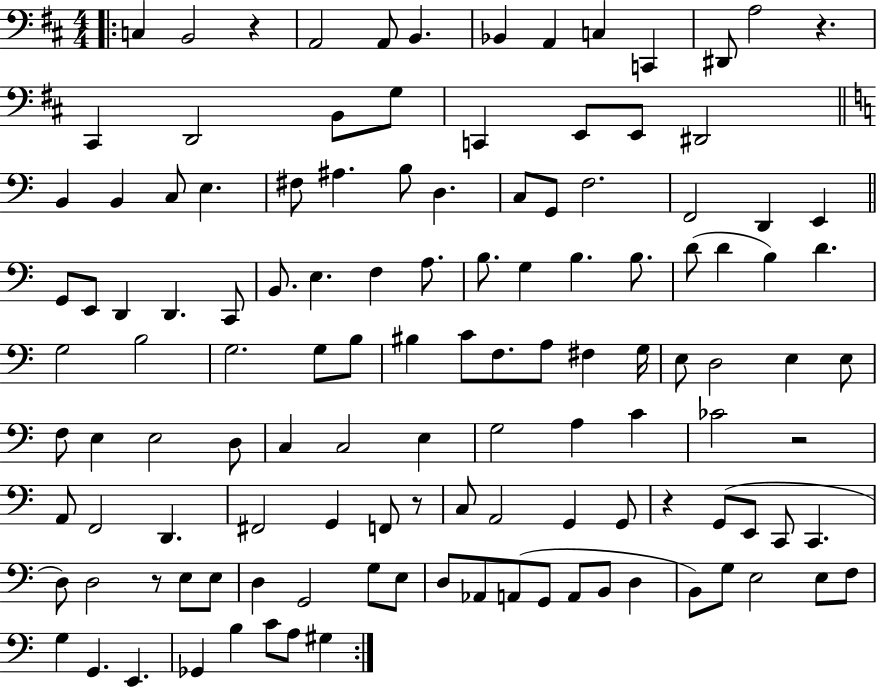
C3/q B2/h R/q A2/h A2/e B2/q. Bb2/q A2/q C3/q C2/q D#2/e A3/h R/q. C#2/q D2/h B2/e G3/e C2/q E2/e E2/e D#2/h B2/q B2/q C3/e E3/q. F#3/e A#3/q. B3/e D3/q. C3/e G2/e F3/h. F2/h D2/q E2/q G2/e E2/e D2/q D2/q. C2/e B2/e. E3/q. F3/q A3/e. B3/e. G3/q B3/q. B3/e. D4/e D4/q B3/q D4/q. G3/h B3/h G3/h. G3/e B3/e B#3/q C4/e F3/e. A3/e F#3/q G3/s E3/e D3/h E3/q E3/e F3/e E3/q E3/h D3/e C3/q C3/h E3/q G3/h A3/q C4/q Cb4/h R/h A2/e F2/h D2/q. F#2/h G2/q F2/e R/e C3/e A2/h G2/q G2/e R/q G2/e E2/e C2/e C2/q. D3/e D3/h R/e E3/e E3/e D3/q G2/h G3/e E3/e D3/e Ab2/e A2/e G2/e A2/e B2/e D3/q B2/e G3/e E3/h E3/e F3/e G3/q G2/q. E2/q. Gb2/q B3/q C4/e A3/e G#3/q